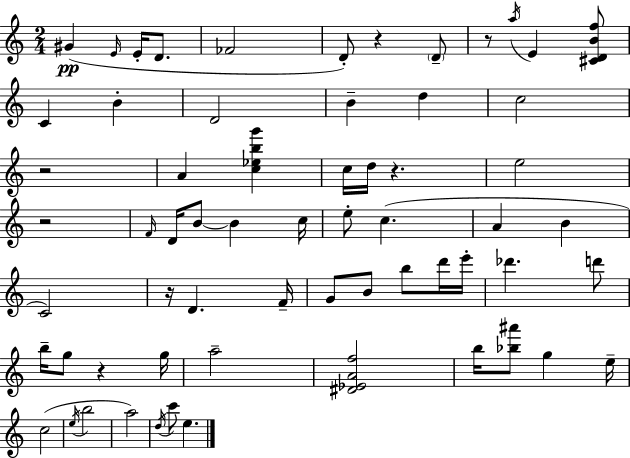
G#4/q {E4/s} E4/s D4/e. Fb4/h D4/e R/q D4/e R/e {A5/s} E4/q [C#4,D4,B4,F5]/e C4/q B4/q D4/h B4/q D5/q C5/h R/h A4/q [C5,Eb5,B5,G6]/q C5/s D5/s R/q. E5/h R/h {F4/s} D4/s B4/e B4/q C5/s E5/e C5/q. A4/q B4/q C4/h R/s D4/q. F4/s G4/e B4/e B5/e D6/s E6/s Db6/q. D6/e B5/s G5/e R/q G5/s A5/h [D#4,Eb4,A4,F5]/h B5/s [Bb5,A#6]/e G5/q E5/s C5/h {E5/s} B5/h A5/h {D5/s} C6/e E5/q.